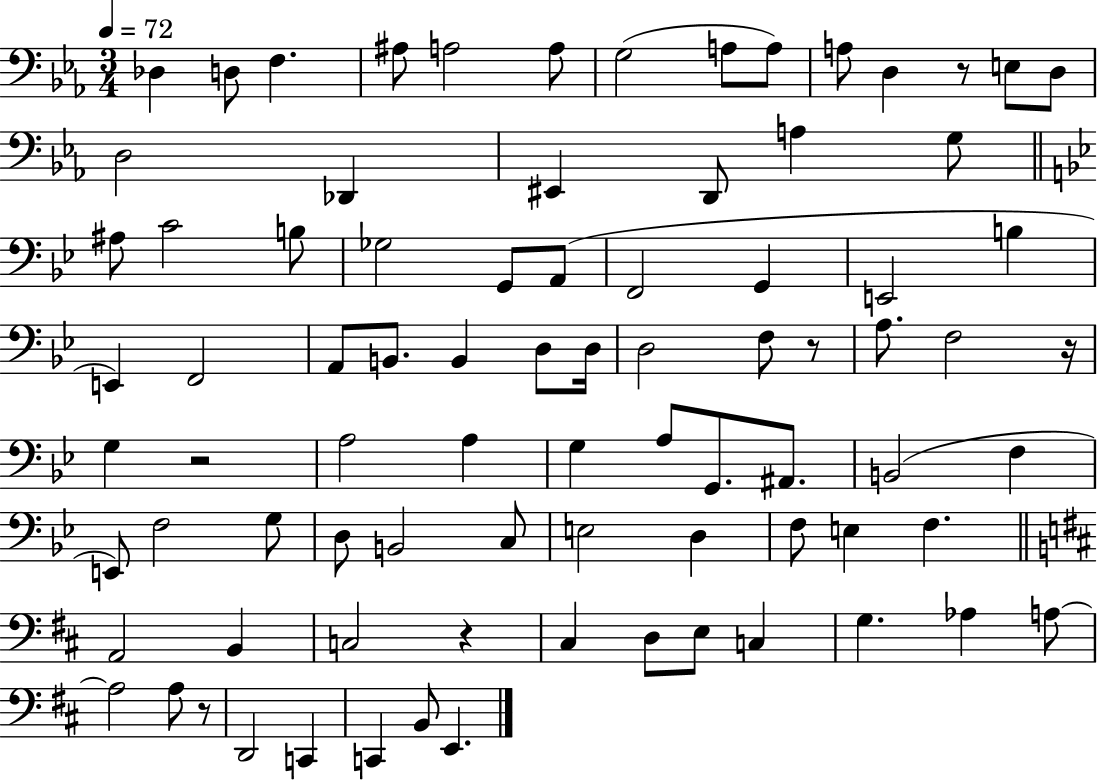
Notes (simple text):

Db3/q D3/e F3/q. A#3/e A3/h A3/e G3/h A3/e A3/e A3/e D3/q R/e E3/e D3/e D3/h Db2/q E#2/q D2/e A3/q G3/e A#3/e C4/h B3/e Gb3/h G2/e A2/e F2/h G2/q E2/h B3/q E2/q F2/h A2/e B2/e. B2/q D3/e D3/s D3/h F3/e R/e A3/e. F3/h R/s G3/q R/h A3/h A3/q G3/q A3/e G2/e. A#2/e. B2/h F3/q E2/e F3/h G3/e D3/e B2/h C3/e E3/h D3/q F3/e E3/q F3/q. A2/h B2/q C3/h R/q C#3/q D3/e E3/e C3/q G3/q. Ab3/q A3/e A3/h A3/e R/e D2/h C2/q C2/q B2/e E2/q.